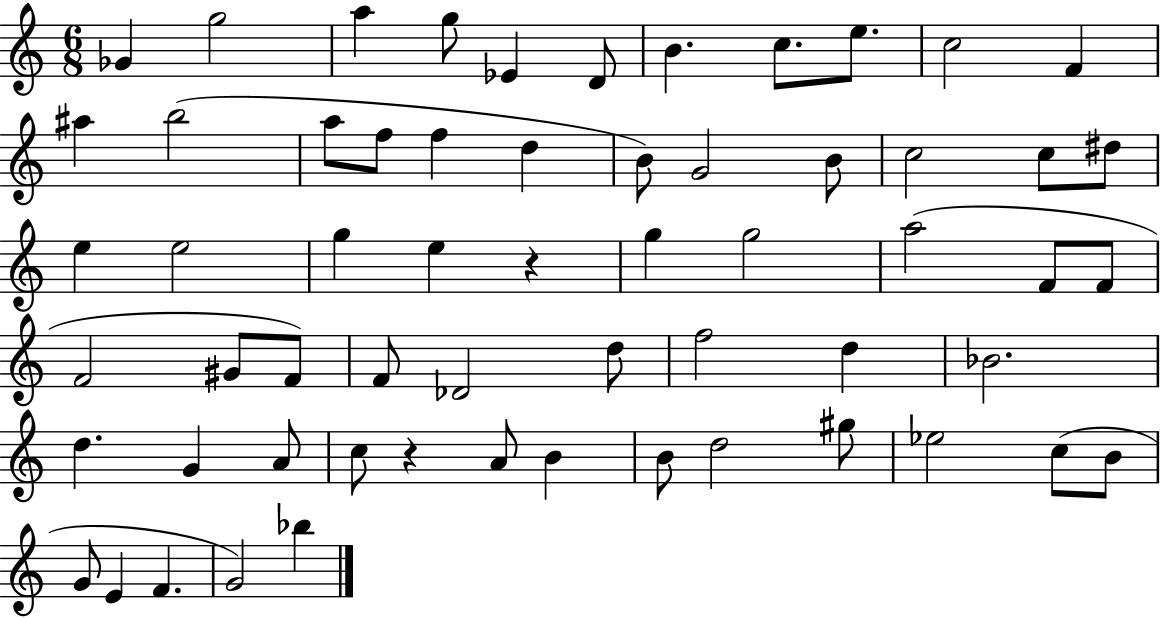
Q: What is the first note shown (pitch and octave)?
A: Gb4